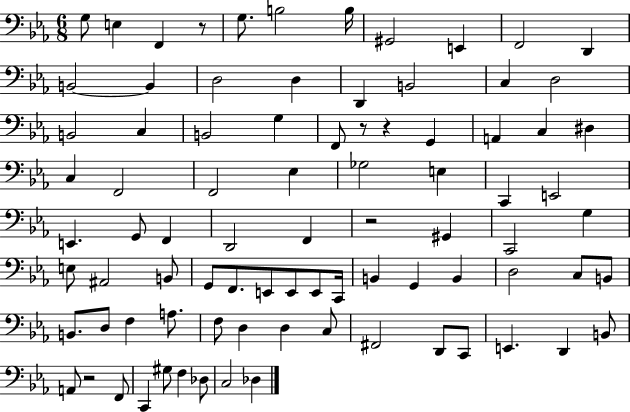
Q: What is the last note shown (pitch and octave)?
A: Db3